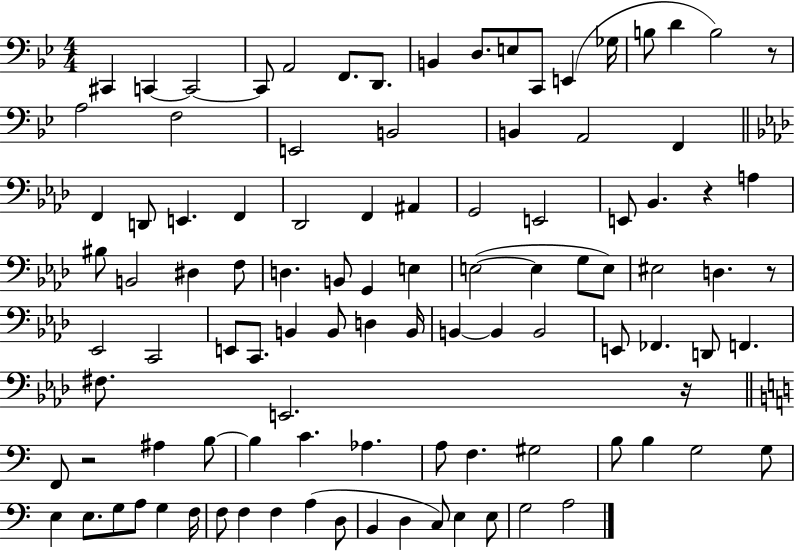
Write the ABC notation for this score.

X:1
T:
M:4/4
L:1/8
K:Bb clef=bass
^C,,2 =C,,2- =C,,4- | C,, A,,4 F,,3/2 D,,3/2 | =B,,2 D,3/2 =E, C,, (=E,,2 _G,/2 | =B, D2 =B,4) z |
A,4 F,4 | =E,,4 =B,,4 | =B,,2 A,,4 F,,2 ||
K:Ab clef=bass
F,,2 =D,, =E,,3 F,,2 | D,,4 F,,2 ^A,,2 | G,,4 =E,,4 | =E,, B,,3 z2 =A,2 |
^B, =B,,4 ^D,2 F, | =D,3 =B,, G,,2 =E,2 | (=E,4- =E,2 G, =E,) | ^E,4 =D,3 z |
E,,4 C,,4 | =E,, C,,3/2 =B,,2 =B,, =D,2 =B,,/2 | =B,,2- =B,,2 =B,,4 | =E,, _F,,3 =D,, =F,,3 |
^F,3/2 =E,,6 z/2 ||
K:Am clef=bass
F,, z4 ^A,2 B,- | B,2 C3 _A,3 | A, F,3 ^G,4 | B, B,2 G,4 G, |
E,2 E,3/2 G, A, G,2 F,/2 | F, F,2 F,2 (A,2 D, | B,,2 D,2 C,) E,2 E, | G,4 A,4 |]